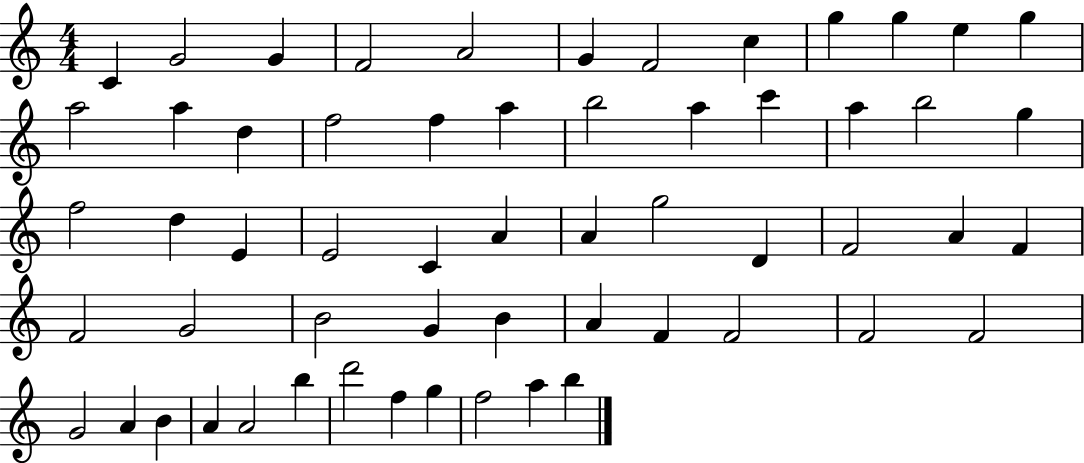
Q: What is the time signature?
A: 4/4